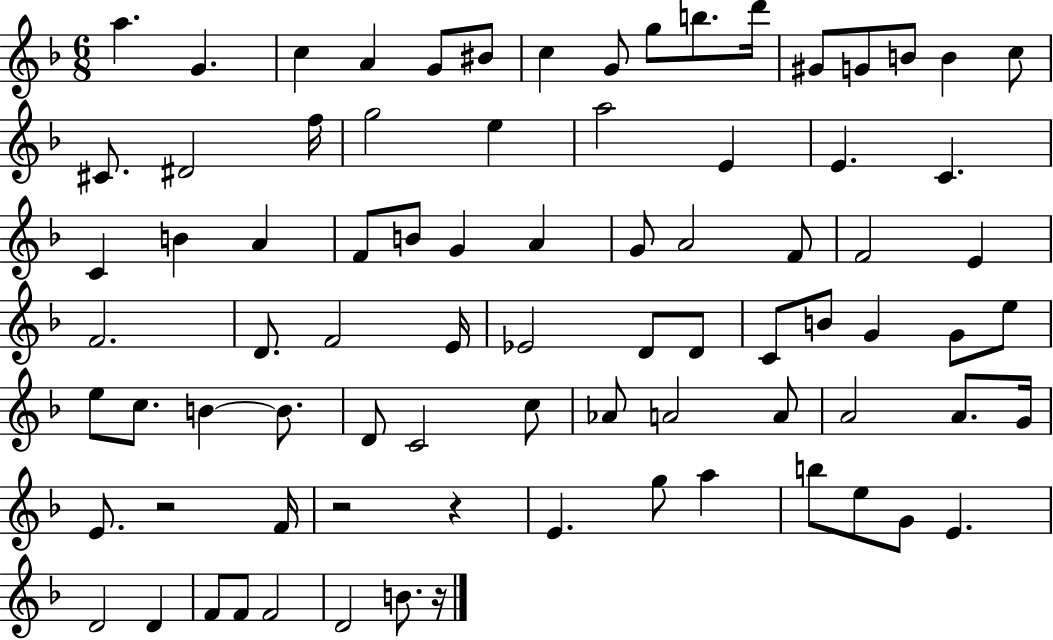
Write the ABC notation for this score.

X:1
T:
M:6/8
L:1/8
K:F
a3 G3 | c2 A2 G ^B | c2 G g =b3/2 d'/2 | ^G =G =B =B2 c |
^C3/2 ^D4 f/2 | g4 e2 | a4 E2 | E3 C3 |
C2 =B2 A2 | F =B G2 A2 | G A4 F | F4 E2 |
F6 | D3/2 F4 E/2 | _E4 D D | C =B G2 G e |
e c3/2 =B2- =B3/2 | D C4 c | _A =A4 =A | A4 A3/2 G/2 |
E3/2 z4 F/2 | z4 z2 | E3 g a2 | =b e G E3 |
D4 D2 | F F F4 | D4 =B3/2 z/2 |]